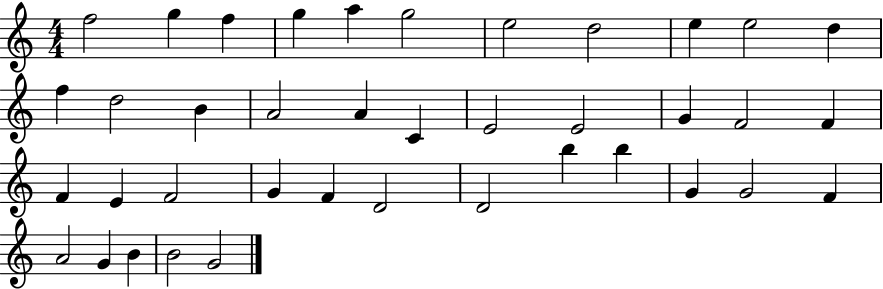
F5/h G5/q F5/q G5/q A5/q G5/h E5/h D5/h E5/q E5/h D5/q F5/q D5/h B4/q A4/h A4/q C4/q E4/h E4/h G4/q F4/h F4/q F4/q E4/q F4/h G4/q F4/q D4/h D4/h B5/q B5/q G4/q G4/h F4/q A4/h G4/q B4/q B4/h G4/h